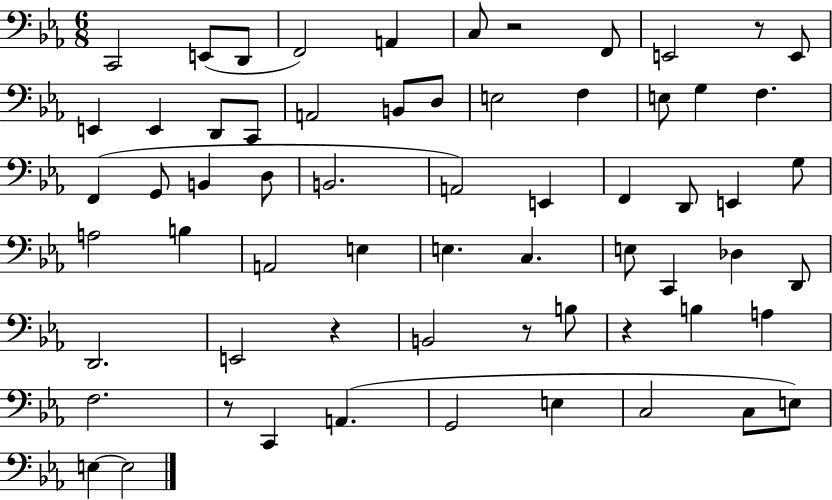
C2/h E2/e D2/e F2/h A2/q C3/e R/h F2/e E2/h R/e E2/e E2/q E2/q D2/e C2/e A2/h B2/e D3/e E3/h F3/q E3/e G3/q F3/q. F2/q G2/e B2/q D3/e B2/h. A2/h E2/q F2/q D2/e E2/q G3/e A3/h B3/q A2/h E3/q E3/q. C3/q. E3/e C2/q Db3/q D2/e D2/h. E2/h R/q B2/h R/e B3/e R/q B3/q A3/q F3/h. R/e C2/q A2/q. G2/h E3/q C3/h C3/e E3/e E3/q E3/h